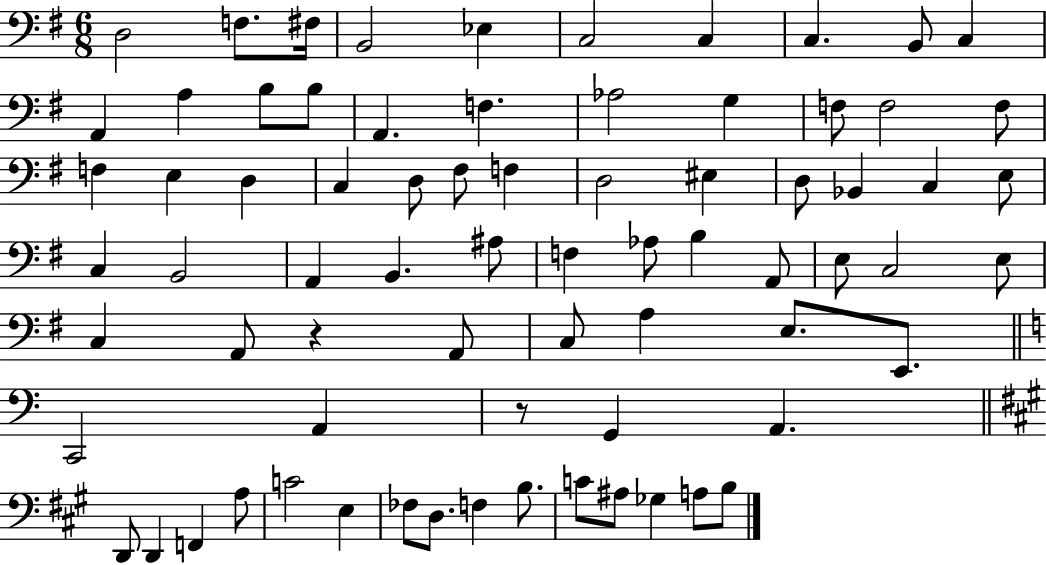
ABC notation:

X:1
T:
M:6/8
L:1/8
K:G clef=bass
D,4 =F,3/2 ^F,/2 | B,,4 _E,2 | C,4 C,2 | C,3 B,, C,2 |
A,,2 A,2 B, B, | A,,3 =F,3 | _A,4 G,2 | =F, =F,4 =F, |
=F,2 E,2 D,2 | C,2 D, F, =F,2 | D,4 ^E,2 | D, _B,,2 C,2 E, |
C,2 B,,4 | A,,2 B,,3 ^A, | =F,2 _A, B,2 =A,, | E, C,4 E, |
C,2 A,, z2 A,, | C, A,2 E,3/2 E,,3/2 ||
K:C clef=bass
C,,4 A,,2 | z G,,2 A,,3 ||
K:A clef=bass
D,, D,,2 =F,,2 A, | =C4 E,2 | _F, D,3/2 =F,2 B,3/2 | =C ^A, _G,2 =A, B, |]